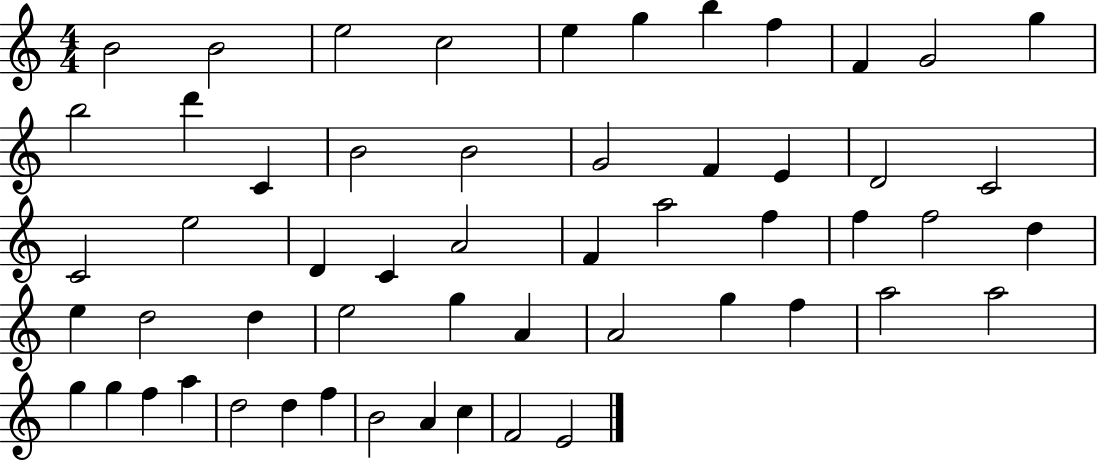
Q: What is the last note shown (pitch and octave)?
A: E4